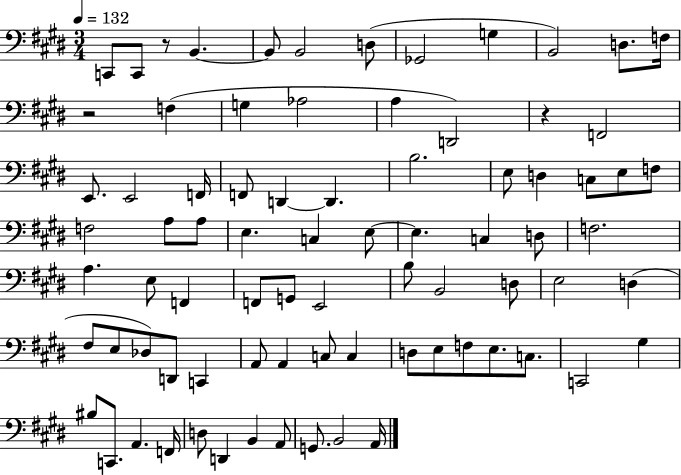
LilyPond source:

{
  \clef bass
  \numericTimeSignature
  \time 3/4
  \key e \major
  \tempo 4 = 132
  c,8 c,8 r8 b,4.~ | b,8 b,2 d8( | ges,2 g4 | b,2) d8. f16 | \break r2 f4( | g4 aes2 | a4 d,2) | r4 f,2 | \break e,8. e,2 f,16 | f,8 d,4~ d,4. | b2. | e8 d4 c8 e8 f8 | \break f2 a8 a8 | e4. c4 e8~ | e4. c4 d8 | f2. | \break a4. e8 f,4 | f,8 g,8 e,2 | b8 b,2 d8 | e2 d4( | \break fis8 e8 des8) d,8 c,4 | a,8 a,4 c8 c4 | d8 e8 f8 e8. c8. | c,2 gis4 | \break bis8 c,8. a,4. f,16 | d8 d,4 b,4 a,8 | g,8. b,2 a,16 | \bar "|."
}